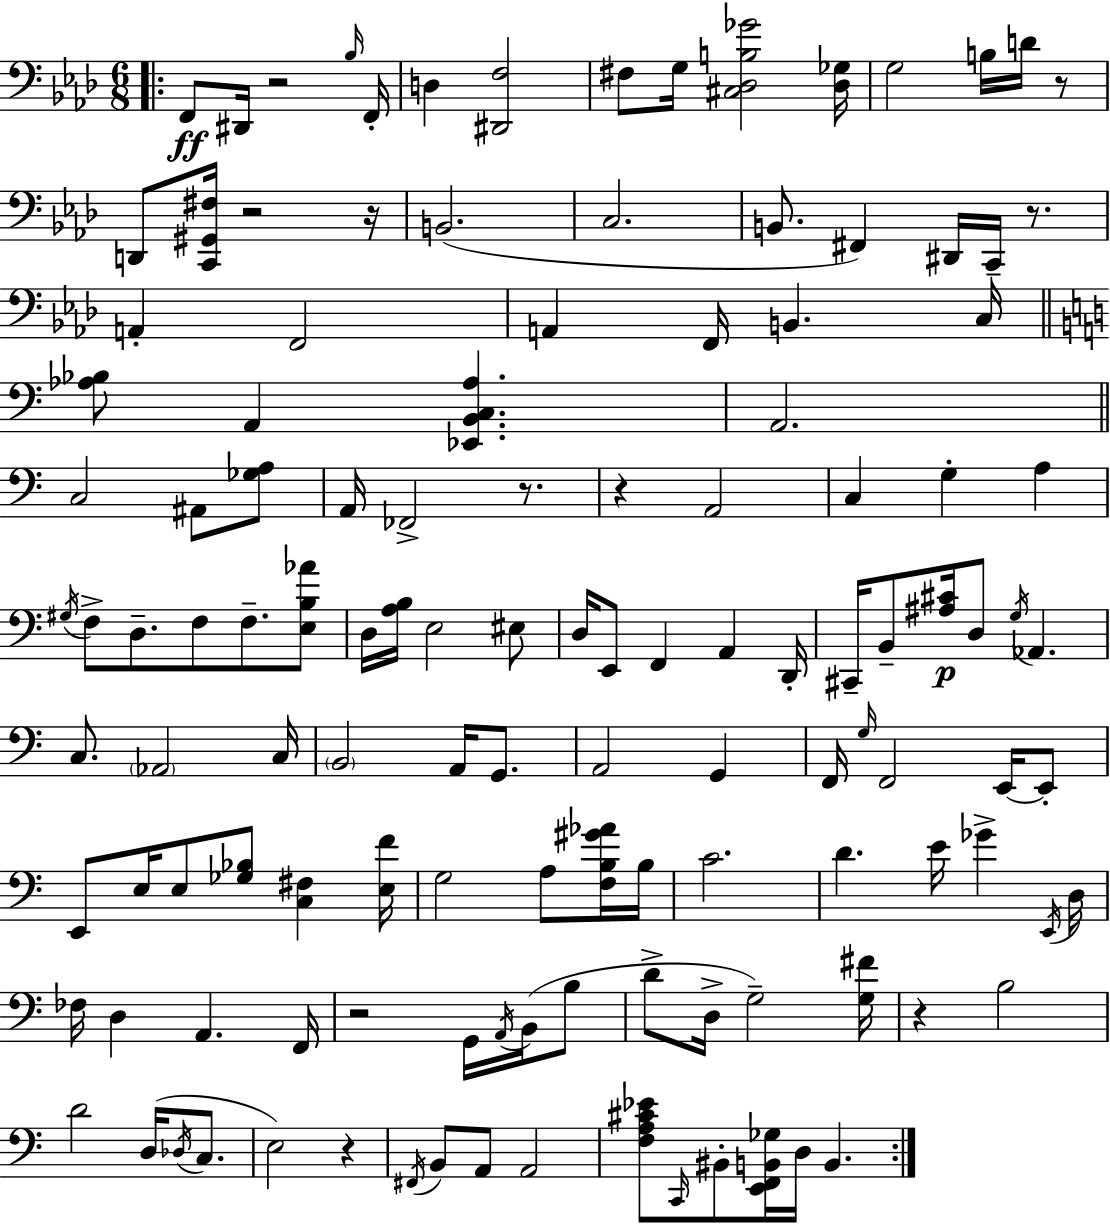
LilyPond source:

{
  \clef bass
  \numericTimeSignature
  \time 6/8
  \key aes \major
  \repeat volta 2 { \bar ".|:" f,8\ff dis,16 r2 \grace { bes16 } f,16-. | d4 <dis, f>2 | fis8 g16 <cis des b ges'>2 <des ges>16 | g2 b16 d'16 r8 | \break d,8 <c, gis, fis>16 r2 r16 | b,2.( | c2. | b,8. fis,4) dis,16 c,16-- r8. | \break a,4-. f,2 | a,4 f,16 b,4. c16 | \bar "||" \break \key a \minor <aes bes>8 a,4 <ees, b, c aes>4. | a,2. | \bar "||" \break \key c \major c2 ais,8 <ges a>8 | a,16 fes,2-> r8. | r4 a,2 | c4 g4-. a4 | \break \acciaccatura { gis16 } f8-> d8.-- f8 f8.-- <e b aes'>8 | d16 <a b>16 e2 eis8 | d16 e,8 f,4 a,4 d,16-. | cis,16-- b,8-- <ais cis'>16\p d8 \acciaccatura { g16 } aes,4. | \break c8. \parenthesize aes,2 c16 | \parenthesize b,2 a,16 g,8. | a,2 g,4 | f,16 \grace { g16 } f,2 e,16~ e,8-. | \break e,8 e16 e8 <ges bes>8 <c fis>4 <e f'>16 | g2 a8 <f b gis' aes'>16 b16 | c'2. | d'4. e'16 ges'4-> \acciaccatura { e,16 } d16 | \break fes16 d4 a,4. f,16 | r2 g,16 \acciaccatura { a,16 }( b,16 b8 | d'8-> d16-> g2--) <g fis'>16 | r4 b2 | \break d'2 d16( \acciaccatura { des16 } c8. | e2) r4 | \acciaccatura { fis,16 } b,8 a,8 a,2 | <f a cis' ees'>8 \grace { c,16 } bis,8-. <e, f, b, ges>16 d16 b,4. | \break }
}